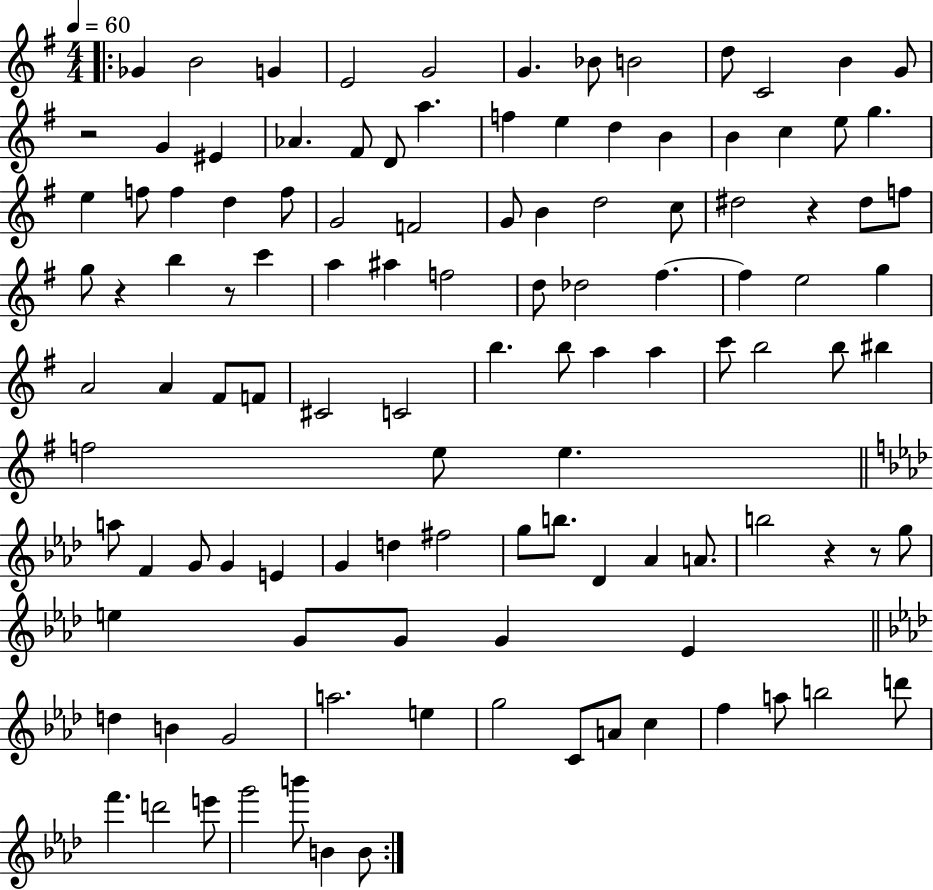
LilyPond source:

{
  \clef treble
  \numericTimeSignature
  \time 4/4
  \key g \major
  \tempo 4 = 60
  \repeat volta 2 { \bar ".|:" ges'4 b'2 g'4 | e'2 g'2 | g'4. bes'8 b'2 | d''8 c'2 b'4 g'8 | \break r2 g'4 eis'4 | aes'4. fis'8 d'8 a''4. | f''4 e''4 d''4 b'4 | b'4 c''4 e''8 g''4. | \break e''4 f''8 f''4 d''4 f''8 | g'2 f'2 | g'8 b'4 d''2 c''8 | dis''2 r4 dis''8 f''8 | \break g''8 r4 b''4 r8 c'''4 | a''4 ais''4 f''2 | d''8 des''2 fis''4.~ | fis''4 e''2 g''4 | \break a'2 a'4 fis'8 f'8 | cis'2 c'2 | b''4. b''8 a''4 a''4 | c'''8 b''2 b''8 bis''4 | \break f''2 e''8 e''4. | \bar "||" \break \key aes \major a''8 f'4 g'8 g'4 e'4 | g'4 d''4 fis''2 | g''8 b''8. des'4 aes'4 a'8. | b''2 r4 r8 g''8 | \break e''4 g'8 g'8 g'4 ees'4 | \bar "||" \break \key aes \major d''4 b'4 g'2 | a''2. e''4 | g''2 c'8 a'8 c''4 | f''4 a''8 b''2 d'''8 | \break f'''4. d'''2 e'''8 | g'''2 b'''8 b'4 b'8 | }
}